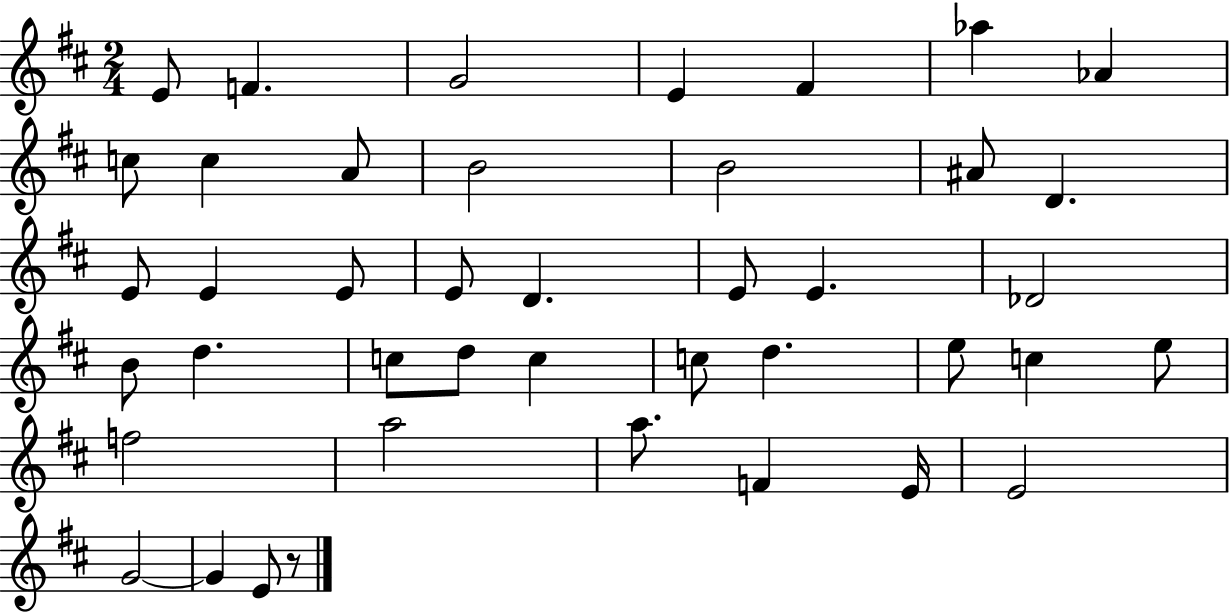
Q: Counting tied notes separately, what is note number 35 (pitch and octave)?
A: A5